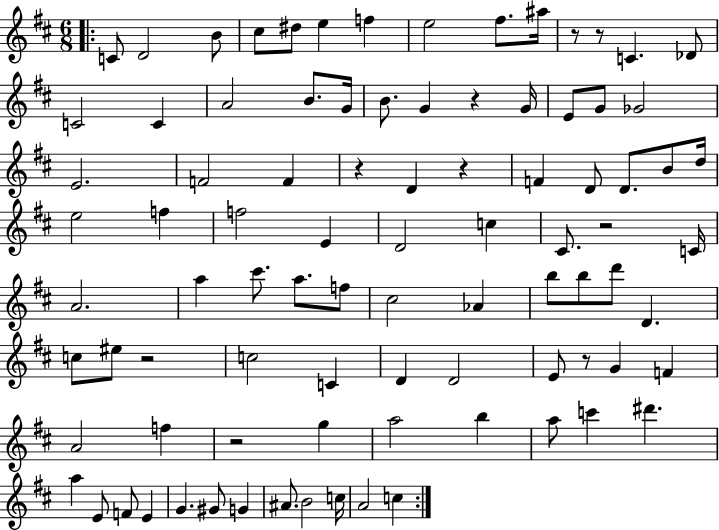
X:1
T:
M:6/8
L:1/8
K:D
|: =C D4 B | c ^d e2 =f2 | e4 f3/2 ^a/2 | z z =C3 _D |
=C4 =C2 | A4 B3/2 G/2 | B3/2 G2 z2 G/2 | E G _G4 |
E6 | =F4 =F2 | z2 D2 z2 | =F2 D D3/2 B d/2 |
e4 =f2 | =f4 E2 | D4 =c2 | C3/2 z4 =C/2 |
A6 | a2 c'3/2 a3/2 =f | c4 _A2 | b b d' D3 |
=c ^e z4 | =c4 =C2 | D2 D4 | E z G2 =F2 |
A4 =f2 | z4 g2 | a4 b2 | a =c'2 ^d'3 |
a2 E =F E2 | G3 ^G =G2 | ^A3/2 B4 =c/2 | A4 =c2 :|